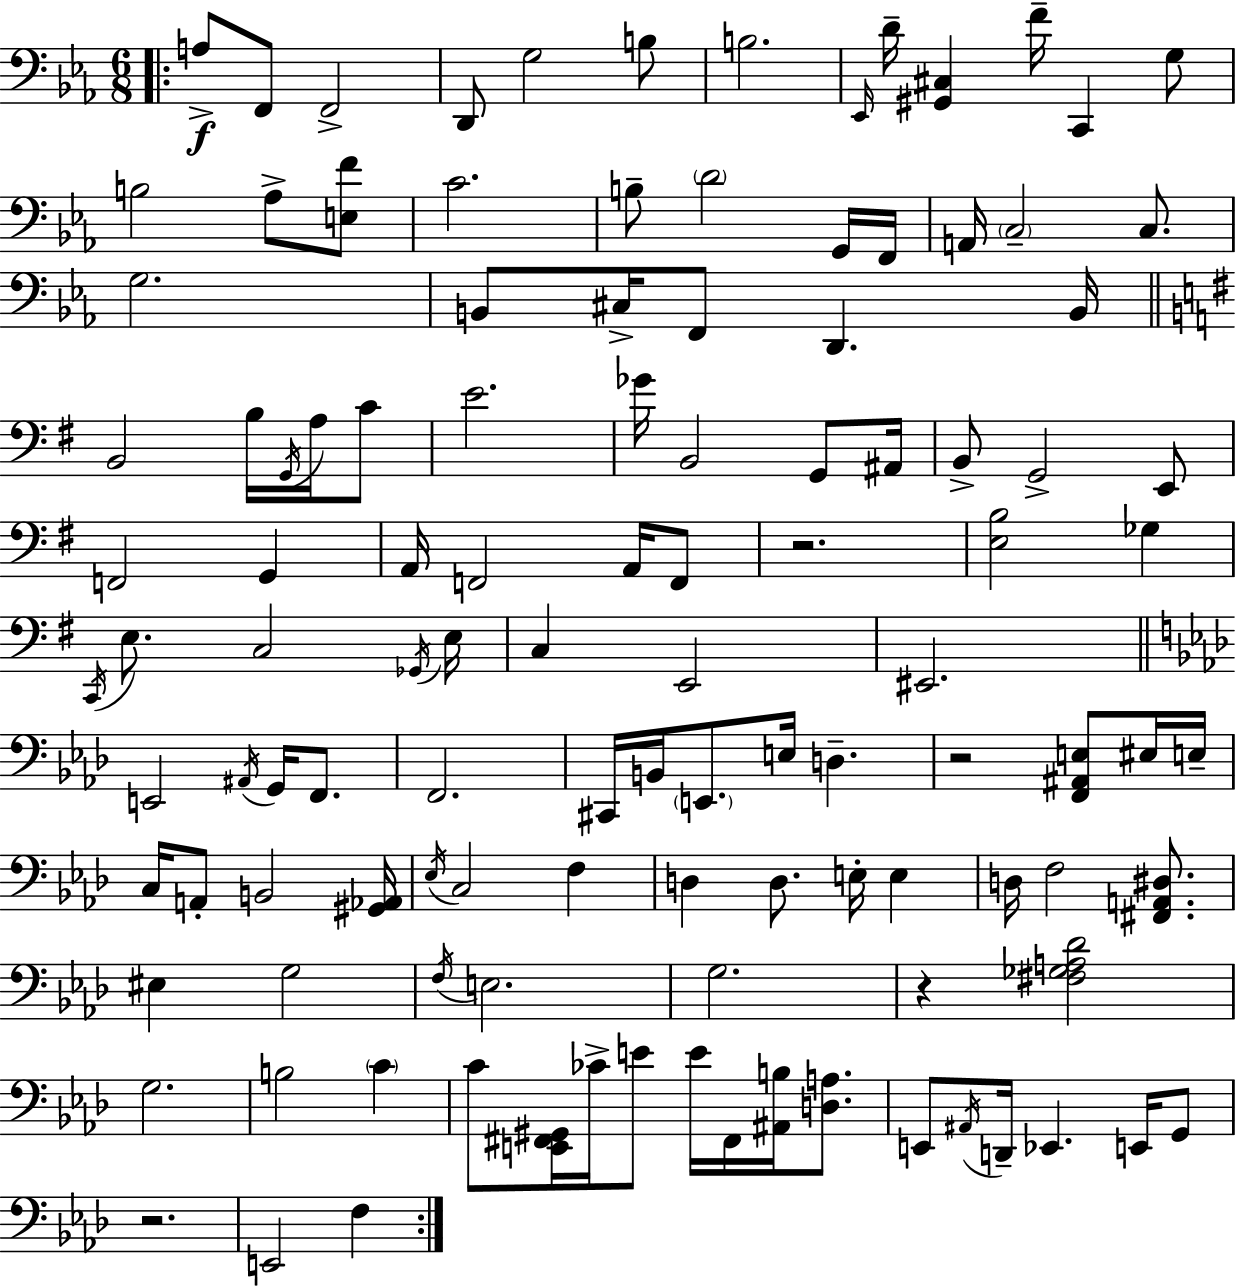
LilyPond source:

{
  \clef bass
  \numericTimeSignature
  \time 6/8
  \key ees \major
  \repeat volta 2 { \bar ".|:" a8->\f f,8 f,2-> | d,8 g2 b8 | b2. | \grace { ees,16 } d'16-- <gis, cis>4 f'16-- c,4 g8 | \break b2 aes8-> <e f'>8 | c'2. | b8-- \parenthesize d'2 g,16 f,16 | a,16 \parenthesize c2-- c8. | \break g2. | b,8 cis16-> f,8 d,4. b,16 | \bar "||" \break \key g \major b,2 b16 \acciaccatura { g,16 } a16 c'8 | e'2. | ges'16 b,2 g,8 ais,16 | b,8-> g,2-> e,8 | \break f,2 g,4 | a,16 f,2 a,16 f,8 | r2. | <e b>2 ges4 | \break \acciaccatura { c,16 } e8. c2 \acciaccatura { ges,16 } e16 | c4 e,2 | eis,2. | \bar "||" \break \key aes \major e,2 \acciaccatura { ais,16 } g,16 f,8. | f,2. | cis,16 b,16 \parenthesize e,8. e16 d4.-- | r2 <f, ais, e>8 eis16 e16-- | \break c16 a,8-. b,2 <gis, aes,>16 | \acciaccatura { ees16 } c2 f4 | d4 d8. e16-. e4 | d16 f2 <fis, a, dis>8. | \break eis4 g2 | \acciaccatura { f16 } e2. | g2. | r4 <fis ges a des'>2 | \break g2. | b2 \parenthesize c'4 | c'8 <e, fis, gis,>16 ces'16-> e'8 e'16 fis,16 <ais, b>16 <d a>8. | e,8 \acciaccatura { ais,16 } d,16-- ees,4. e,16 g,8 | \break r2. | e,2 f4 | }
}